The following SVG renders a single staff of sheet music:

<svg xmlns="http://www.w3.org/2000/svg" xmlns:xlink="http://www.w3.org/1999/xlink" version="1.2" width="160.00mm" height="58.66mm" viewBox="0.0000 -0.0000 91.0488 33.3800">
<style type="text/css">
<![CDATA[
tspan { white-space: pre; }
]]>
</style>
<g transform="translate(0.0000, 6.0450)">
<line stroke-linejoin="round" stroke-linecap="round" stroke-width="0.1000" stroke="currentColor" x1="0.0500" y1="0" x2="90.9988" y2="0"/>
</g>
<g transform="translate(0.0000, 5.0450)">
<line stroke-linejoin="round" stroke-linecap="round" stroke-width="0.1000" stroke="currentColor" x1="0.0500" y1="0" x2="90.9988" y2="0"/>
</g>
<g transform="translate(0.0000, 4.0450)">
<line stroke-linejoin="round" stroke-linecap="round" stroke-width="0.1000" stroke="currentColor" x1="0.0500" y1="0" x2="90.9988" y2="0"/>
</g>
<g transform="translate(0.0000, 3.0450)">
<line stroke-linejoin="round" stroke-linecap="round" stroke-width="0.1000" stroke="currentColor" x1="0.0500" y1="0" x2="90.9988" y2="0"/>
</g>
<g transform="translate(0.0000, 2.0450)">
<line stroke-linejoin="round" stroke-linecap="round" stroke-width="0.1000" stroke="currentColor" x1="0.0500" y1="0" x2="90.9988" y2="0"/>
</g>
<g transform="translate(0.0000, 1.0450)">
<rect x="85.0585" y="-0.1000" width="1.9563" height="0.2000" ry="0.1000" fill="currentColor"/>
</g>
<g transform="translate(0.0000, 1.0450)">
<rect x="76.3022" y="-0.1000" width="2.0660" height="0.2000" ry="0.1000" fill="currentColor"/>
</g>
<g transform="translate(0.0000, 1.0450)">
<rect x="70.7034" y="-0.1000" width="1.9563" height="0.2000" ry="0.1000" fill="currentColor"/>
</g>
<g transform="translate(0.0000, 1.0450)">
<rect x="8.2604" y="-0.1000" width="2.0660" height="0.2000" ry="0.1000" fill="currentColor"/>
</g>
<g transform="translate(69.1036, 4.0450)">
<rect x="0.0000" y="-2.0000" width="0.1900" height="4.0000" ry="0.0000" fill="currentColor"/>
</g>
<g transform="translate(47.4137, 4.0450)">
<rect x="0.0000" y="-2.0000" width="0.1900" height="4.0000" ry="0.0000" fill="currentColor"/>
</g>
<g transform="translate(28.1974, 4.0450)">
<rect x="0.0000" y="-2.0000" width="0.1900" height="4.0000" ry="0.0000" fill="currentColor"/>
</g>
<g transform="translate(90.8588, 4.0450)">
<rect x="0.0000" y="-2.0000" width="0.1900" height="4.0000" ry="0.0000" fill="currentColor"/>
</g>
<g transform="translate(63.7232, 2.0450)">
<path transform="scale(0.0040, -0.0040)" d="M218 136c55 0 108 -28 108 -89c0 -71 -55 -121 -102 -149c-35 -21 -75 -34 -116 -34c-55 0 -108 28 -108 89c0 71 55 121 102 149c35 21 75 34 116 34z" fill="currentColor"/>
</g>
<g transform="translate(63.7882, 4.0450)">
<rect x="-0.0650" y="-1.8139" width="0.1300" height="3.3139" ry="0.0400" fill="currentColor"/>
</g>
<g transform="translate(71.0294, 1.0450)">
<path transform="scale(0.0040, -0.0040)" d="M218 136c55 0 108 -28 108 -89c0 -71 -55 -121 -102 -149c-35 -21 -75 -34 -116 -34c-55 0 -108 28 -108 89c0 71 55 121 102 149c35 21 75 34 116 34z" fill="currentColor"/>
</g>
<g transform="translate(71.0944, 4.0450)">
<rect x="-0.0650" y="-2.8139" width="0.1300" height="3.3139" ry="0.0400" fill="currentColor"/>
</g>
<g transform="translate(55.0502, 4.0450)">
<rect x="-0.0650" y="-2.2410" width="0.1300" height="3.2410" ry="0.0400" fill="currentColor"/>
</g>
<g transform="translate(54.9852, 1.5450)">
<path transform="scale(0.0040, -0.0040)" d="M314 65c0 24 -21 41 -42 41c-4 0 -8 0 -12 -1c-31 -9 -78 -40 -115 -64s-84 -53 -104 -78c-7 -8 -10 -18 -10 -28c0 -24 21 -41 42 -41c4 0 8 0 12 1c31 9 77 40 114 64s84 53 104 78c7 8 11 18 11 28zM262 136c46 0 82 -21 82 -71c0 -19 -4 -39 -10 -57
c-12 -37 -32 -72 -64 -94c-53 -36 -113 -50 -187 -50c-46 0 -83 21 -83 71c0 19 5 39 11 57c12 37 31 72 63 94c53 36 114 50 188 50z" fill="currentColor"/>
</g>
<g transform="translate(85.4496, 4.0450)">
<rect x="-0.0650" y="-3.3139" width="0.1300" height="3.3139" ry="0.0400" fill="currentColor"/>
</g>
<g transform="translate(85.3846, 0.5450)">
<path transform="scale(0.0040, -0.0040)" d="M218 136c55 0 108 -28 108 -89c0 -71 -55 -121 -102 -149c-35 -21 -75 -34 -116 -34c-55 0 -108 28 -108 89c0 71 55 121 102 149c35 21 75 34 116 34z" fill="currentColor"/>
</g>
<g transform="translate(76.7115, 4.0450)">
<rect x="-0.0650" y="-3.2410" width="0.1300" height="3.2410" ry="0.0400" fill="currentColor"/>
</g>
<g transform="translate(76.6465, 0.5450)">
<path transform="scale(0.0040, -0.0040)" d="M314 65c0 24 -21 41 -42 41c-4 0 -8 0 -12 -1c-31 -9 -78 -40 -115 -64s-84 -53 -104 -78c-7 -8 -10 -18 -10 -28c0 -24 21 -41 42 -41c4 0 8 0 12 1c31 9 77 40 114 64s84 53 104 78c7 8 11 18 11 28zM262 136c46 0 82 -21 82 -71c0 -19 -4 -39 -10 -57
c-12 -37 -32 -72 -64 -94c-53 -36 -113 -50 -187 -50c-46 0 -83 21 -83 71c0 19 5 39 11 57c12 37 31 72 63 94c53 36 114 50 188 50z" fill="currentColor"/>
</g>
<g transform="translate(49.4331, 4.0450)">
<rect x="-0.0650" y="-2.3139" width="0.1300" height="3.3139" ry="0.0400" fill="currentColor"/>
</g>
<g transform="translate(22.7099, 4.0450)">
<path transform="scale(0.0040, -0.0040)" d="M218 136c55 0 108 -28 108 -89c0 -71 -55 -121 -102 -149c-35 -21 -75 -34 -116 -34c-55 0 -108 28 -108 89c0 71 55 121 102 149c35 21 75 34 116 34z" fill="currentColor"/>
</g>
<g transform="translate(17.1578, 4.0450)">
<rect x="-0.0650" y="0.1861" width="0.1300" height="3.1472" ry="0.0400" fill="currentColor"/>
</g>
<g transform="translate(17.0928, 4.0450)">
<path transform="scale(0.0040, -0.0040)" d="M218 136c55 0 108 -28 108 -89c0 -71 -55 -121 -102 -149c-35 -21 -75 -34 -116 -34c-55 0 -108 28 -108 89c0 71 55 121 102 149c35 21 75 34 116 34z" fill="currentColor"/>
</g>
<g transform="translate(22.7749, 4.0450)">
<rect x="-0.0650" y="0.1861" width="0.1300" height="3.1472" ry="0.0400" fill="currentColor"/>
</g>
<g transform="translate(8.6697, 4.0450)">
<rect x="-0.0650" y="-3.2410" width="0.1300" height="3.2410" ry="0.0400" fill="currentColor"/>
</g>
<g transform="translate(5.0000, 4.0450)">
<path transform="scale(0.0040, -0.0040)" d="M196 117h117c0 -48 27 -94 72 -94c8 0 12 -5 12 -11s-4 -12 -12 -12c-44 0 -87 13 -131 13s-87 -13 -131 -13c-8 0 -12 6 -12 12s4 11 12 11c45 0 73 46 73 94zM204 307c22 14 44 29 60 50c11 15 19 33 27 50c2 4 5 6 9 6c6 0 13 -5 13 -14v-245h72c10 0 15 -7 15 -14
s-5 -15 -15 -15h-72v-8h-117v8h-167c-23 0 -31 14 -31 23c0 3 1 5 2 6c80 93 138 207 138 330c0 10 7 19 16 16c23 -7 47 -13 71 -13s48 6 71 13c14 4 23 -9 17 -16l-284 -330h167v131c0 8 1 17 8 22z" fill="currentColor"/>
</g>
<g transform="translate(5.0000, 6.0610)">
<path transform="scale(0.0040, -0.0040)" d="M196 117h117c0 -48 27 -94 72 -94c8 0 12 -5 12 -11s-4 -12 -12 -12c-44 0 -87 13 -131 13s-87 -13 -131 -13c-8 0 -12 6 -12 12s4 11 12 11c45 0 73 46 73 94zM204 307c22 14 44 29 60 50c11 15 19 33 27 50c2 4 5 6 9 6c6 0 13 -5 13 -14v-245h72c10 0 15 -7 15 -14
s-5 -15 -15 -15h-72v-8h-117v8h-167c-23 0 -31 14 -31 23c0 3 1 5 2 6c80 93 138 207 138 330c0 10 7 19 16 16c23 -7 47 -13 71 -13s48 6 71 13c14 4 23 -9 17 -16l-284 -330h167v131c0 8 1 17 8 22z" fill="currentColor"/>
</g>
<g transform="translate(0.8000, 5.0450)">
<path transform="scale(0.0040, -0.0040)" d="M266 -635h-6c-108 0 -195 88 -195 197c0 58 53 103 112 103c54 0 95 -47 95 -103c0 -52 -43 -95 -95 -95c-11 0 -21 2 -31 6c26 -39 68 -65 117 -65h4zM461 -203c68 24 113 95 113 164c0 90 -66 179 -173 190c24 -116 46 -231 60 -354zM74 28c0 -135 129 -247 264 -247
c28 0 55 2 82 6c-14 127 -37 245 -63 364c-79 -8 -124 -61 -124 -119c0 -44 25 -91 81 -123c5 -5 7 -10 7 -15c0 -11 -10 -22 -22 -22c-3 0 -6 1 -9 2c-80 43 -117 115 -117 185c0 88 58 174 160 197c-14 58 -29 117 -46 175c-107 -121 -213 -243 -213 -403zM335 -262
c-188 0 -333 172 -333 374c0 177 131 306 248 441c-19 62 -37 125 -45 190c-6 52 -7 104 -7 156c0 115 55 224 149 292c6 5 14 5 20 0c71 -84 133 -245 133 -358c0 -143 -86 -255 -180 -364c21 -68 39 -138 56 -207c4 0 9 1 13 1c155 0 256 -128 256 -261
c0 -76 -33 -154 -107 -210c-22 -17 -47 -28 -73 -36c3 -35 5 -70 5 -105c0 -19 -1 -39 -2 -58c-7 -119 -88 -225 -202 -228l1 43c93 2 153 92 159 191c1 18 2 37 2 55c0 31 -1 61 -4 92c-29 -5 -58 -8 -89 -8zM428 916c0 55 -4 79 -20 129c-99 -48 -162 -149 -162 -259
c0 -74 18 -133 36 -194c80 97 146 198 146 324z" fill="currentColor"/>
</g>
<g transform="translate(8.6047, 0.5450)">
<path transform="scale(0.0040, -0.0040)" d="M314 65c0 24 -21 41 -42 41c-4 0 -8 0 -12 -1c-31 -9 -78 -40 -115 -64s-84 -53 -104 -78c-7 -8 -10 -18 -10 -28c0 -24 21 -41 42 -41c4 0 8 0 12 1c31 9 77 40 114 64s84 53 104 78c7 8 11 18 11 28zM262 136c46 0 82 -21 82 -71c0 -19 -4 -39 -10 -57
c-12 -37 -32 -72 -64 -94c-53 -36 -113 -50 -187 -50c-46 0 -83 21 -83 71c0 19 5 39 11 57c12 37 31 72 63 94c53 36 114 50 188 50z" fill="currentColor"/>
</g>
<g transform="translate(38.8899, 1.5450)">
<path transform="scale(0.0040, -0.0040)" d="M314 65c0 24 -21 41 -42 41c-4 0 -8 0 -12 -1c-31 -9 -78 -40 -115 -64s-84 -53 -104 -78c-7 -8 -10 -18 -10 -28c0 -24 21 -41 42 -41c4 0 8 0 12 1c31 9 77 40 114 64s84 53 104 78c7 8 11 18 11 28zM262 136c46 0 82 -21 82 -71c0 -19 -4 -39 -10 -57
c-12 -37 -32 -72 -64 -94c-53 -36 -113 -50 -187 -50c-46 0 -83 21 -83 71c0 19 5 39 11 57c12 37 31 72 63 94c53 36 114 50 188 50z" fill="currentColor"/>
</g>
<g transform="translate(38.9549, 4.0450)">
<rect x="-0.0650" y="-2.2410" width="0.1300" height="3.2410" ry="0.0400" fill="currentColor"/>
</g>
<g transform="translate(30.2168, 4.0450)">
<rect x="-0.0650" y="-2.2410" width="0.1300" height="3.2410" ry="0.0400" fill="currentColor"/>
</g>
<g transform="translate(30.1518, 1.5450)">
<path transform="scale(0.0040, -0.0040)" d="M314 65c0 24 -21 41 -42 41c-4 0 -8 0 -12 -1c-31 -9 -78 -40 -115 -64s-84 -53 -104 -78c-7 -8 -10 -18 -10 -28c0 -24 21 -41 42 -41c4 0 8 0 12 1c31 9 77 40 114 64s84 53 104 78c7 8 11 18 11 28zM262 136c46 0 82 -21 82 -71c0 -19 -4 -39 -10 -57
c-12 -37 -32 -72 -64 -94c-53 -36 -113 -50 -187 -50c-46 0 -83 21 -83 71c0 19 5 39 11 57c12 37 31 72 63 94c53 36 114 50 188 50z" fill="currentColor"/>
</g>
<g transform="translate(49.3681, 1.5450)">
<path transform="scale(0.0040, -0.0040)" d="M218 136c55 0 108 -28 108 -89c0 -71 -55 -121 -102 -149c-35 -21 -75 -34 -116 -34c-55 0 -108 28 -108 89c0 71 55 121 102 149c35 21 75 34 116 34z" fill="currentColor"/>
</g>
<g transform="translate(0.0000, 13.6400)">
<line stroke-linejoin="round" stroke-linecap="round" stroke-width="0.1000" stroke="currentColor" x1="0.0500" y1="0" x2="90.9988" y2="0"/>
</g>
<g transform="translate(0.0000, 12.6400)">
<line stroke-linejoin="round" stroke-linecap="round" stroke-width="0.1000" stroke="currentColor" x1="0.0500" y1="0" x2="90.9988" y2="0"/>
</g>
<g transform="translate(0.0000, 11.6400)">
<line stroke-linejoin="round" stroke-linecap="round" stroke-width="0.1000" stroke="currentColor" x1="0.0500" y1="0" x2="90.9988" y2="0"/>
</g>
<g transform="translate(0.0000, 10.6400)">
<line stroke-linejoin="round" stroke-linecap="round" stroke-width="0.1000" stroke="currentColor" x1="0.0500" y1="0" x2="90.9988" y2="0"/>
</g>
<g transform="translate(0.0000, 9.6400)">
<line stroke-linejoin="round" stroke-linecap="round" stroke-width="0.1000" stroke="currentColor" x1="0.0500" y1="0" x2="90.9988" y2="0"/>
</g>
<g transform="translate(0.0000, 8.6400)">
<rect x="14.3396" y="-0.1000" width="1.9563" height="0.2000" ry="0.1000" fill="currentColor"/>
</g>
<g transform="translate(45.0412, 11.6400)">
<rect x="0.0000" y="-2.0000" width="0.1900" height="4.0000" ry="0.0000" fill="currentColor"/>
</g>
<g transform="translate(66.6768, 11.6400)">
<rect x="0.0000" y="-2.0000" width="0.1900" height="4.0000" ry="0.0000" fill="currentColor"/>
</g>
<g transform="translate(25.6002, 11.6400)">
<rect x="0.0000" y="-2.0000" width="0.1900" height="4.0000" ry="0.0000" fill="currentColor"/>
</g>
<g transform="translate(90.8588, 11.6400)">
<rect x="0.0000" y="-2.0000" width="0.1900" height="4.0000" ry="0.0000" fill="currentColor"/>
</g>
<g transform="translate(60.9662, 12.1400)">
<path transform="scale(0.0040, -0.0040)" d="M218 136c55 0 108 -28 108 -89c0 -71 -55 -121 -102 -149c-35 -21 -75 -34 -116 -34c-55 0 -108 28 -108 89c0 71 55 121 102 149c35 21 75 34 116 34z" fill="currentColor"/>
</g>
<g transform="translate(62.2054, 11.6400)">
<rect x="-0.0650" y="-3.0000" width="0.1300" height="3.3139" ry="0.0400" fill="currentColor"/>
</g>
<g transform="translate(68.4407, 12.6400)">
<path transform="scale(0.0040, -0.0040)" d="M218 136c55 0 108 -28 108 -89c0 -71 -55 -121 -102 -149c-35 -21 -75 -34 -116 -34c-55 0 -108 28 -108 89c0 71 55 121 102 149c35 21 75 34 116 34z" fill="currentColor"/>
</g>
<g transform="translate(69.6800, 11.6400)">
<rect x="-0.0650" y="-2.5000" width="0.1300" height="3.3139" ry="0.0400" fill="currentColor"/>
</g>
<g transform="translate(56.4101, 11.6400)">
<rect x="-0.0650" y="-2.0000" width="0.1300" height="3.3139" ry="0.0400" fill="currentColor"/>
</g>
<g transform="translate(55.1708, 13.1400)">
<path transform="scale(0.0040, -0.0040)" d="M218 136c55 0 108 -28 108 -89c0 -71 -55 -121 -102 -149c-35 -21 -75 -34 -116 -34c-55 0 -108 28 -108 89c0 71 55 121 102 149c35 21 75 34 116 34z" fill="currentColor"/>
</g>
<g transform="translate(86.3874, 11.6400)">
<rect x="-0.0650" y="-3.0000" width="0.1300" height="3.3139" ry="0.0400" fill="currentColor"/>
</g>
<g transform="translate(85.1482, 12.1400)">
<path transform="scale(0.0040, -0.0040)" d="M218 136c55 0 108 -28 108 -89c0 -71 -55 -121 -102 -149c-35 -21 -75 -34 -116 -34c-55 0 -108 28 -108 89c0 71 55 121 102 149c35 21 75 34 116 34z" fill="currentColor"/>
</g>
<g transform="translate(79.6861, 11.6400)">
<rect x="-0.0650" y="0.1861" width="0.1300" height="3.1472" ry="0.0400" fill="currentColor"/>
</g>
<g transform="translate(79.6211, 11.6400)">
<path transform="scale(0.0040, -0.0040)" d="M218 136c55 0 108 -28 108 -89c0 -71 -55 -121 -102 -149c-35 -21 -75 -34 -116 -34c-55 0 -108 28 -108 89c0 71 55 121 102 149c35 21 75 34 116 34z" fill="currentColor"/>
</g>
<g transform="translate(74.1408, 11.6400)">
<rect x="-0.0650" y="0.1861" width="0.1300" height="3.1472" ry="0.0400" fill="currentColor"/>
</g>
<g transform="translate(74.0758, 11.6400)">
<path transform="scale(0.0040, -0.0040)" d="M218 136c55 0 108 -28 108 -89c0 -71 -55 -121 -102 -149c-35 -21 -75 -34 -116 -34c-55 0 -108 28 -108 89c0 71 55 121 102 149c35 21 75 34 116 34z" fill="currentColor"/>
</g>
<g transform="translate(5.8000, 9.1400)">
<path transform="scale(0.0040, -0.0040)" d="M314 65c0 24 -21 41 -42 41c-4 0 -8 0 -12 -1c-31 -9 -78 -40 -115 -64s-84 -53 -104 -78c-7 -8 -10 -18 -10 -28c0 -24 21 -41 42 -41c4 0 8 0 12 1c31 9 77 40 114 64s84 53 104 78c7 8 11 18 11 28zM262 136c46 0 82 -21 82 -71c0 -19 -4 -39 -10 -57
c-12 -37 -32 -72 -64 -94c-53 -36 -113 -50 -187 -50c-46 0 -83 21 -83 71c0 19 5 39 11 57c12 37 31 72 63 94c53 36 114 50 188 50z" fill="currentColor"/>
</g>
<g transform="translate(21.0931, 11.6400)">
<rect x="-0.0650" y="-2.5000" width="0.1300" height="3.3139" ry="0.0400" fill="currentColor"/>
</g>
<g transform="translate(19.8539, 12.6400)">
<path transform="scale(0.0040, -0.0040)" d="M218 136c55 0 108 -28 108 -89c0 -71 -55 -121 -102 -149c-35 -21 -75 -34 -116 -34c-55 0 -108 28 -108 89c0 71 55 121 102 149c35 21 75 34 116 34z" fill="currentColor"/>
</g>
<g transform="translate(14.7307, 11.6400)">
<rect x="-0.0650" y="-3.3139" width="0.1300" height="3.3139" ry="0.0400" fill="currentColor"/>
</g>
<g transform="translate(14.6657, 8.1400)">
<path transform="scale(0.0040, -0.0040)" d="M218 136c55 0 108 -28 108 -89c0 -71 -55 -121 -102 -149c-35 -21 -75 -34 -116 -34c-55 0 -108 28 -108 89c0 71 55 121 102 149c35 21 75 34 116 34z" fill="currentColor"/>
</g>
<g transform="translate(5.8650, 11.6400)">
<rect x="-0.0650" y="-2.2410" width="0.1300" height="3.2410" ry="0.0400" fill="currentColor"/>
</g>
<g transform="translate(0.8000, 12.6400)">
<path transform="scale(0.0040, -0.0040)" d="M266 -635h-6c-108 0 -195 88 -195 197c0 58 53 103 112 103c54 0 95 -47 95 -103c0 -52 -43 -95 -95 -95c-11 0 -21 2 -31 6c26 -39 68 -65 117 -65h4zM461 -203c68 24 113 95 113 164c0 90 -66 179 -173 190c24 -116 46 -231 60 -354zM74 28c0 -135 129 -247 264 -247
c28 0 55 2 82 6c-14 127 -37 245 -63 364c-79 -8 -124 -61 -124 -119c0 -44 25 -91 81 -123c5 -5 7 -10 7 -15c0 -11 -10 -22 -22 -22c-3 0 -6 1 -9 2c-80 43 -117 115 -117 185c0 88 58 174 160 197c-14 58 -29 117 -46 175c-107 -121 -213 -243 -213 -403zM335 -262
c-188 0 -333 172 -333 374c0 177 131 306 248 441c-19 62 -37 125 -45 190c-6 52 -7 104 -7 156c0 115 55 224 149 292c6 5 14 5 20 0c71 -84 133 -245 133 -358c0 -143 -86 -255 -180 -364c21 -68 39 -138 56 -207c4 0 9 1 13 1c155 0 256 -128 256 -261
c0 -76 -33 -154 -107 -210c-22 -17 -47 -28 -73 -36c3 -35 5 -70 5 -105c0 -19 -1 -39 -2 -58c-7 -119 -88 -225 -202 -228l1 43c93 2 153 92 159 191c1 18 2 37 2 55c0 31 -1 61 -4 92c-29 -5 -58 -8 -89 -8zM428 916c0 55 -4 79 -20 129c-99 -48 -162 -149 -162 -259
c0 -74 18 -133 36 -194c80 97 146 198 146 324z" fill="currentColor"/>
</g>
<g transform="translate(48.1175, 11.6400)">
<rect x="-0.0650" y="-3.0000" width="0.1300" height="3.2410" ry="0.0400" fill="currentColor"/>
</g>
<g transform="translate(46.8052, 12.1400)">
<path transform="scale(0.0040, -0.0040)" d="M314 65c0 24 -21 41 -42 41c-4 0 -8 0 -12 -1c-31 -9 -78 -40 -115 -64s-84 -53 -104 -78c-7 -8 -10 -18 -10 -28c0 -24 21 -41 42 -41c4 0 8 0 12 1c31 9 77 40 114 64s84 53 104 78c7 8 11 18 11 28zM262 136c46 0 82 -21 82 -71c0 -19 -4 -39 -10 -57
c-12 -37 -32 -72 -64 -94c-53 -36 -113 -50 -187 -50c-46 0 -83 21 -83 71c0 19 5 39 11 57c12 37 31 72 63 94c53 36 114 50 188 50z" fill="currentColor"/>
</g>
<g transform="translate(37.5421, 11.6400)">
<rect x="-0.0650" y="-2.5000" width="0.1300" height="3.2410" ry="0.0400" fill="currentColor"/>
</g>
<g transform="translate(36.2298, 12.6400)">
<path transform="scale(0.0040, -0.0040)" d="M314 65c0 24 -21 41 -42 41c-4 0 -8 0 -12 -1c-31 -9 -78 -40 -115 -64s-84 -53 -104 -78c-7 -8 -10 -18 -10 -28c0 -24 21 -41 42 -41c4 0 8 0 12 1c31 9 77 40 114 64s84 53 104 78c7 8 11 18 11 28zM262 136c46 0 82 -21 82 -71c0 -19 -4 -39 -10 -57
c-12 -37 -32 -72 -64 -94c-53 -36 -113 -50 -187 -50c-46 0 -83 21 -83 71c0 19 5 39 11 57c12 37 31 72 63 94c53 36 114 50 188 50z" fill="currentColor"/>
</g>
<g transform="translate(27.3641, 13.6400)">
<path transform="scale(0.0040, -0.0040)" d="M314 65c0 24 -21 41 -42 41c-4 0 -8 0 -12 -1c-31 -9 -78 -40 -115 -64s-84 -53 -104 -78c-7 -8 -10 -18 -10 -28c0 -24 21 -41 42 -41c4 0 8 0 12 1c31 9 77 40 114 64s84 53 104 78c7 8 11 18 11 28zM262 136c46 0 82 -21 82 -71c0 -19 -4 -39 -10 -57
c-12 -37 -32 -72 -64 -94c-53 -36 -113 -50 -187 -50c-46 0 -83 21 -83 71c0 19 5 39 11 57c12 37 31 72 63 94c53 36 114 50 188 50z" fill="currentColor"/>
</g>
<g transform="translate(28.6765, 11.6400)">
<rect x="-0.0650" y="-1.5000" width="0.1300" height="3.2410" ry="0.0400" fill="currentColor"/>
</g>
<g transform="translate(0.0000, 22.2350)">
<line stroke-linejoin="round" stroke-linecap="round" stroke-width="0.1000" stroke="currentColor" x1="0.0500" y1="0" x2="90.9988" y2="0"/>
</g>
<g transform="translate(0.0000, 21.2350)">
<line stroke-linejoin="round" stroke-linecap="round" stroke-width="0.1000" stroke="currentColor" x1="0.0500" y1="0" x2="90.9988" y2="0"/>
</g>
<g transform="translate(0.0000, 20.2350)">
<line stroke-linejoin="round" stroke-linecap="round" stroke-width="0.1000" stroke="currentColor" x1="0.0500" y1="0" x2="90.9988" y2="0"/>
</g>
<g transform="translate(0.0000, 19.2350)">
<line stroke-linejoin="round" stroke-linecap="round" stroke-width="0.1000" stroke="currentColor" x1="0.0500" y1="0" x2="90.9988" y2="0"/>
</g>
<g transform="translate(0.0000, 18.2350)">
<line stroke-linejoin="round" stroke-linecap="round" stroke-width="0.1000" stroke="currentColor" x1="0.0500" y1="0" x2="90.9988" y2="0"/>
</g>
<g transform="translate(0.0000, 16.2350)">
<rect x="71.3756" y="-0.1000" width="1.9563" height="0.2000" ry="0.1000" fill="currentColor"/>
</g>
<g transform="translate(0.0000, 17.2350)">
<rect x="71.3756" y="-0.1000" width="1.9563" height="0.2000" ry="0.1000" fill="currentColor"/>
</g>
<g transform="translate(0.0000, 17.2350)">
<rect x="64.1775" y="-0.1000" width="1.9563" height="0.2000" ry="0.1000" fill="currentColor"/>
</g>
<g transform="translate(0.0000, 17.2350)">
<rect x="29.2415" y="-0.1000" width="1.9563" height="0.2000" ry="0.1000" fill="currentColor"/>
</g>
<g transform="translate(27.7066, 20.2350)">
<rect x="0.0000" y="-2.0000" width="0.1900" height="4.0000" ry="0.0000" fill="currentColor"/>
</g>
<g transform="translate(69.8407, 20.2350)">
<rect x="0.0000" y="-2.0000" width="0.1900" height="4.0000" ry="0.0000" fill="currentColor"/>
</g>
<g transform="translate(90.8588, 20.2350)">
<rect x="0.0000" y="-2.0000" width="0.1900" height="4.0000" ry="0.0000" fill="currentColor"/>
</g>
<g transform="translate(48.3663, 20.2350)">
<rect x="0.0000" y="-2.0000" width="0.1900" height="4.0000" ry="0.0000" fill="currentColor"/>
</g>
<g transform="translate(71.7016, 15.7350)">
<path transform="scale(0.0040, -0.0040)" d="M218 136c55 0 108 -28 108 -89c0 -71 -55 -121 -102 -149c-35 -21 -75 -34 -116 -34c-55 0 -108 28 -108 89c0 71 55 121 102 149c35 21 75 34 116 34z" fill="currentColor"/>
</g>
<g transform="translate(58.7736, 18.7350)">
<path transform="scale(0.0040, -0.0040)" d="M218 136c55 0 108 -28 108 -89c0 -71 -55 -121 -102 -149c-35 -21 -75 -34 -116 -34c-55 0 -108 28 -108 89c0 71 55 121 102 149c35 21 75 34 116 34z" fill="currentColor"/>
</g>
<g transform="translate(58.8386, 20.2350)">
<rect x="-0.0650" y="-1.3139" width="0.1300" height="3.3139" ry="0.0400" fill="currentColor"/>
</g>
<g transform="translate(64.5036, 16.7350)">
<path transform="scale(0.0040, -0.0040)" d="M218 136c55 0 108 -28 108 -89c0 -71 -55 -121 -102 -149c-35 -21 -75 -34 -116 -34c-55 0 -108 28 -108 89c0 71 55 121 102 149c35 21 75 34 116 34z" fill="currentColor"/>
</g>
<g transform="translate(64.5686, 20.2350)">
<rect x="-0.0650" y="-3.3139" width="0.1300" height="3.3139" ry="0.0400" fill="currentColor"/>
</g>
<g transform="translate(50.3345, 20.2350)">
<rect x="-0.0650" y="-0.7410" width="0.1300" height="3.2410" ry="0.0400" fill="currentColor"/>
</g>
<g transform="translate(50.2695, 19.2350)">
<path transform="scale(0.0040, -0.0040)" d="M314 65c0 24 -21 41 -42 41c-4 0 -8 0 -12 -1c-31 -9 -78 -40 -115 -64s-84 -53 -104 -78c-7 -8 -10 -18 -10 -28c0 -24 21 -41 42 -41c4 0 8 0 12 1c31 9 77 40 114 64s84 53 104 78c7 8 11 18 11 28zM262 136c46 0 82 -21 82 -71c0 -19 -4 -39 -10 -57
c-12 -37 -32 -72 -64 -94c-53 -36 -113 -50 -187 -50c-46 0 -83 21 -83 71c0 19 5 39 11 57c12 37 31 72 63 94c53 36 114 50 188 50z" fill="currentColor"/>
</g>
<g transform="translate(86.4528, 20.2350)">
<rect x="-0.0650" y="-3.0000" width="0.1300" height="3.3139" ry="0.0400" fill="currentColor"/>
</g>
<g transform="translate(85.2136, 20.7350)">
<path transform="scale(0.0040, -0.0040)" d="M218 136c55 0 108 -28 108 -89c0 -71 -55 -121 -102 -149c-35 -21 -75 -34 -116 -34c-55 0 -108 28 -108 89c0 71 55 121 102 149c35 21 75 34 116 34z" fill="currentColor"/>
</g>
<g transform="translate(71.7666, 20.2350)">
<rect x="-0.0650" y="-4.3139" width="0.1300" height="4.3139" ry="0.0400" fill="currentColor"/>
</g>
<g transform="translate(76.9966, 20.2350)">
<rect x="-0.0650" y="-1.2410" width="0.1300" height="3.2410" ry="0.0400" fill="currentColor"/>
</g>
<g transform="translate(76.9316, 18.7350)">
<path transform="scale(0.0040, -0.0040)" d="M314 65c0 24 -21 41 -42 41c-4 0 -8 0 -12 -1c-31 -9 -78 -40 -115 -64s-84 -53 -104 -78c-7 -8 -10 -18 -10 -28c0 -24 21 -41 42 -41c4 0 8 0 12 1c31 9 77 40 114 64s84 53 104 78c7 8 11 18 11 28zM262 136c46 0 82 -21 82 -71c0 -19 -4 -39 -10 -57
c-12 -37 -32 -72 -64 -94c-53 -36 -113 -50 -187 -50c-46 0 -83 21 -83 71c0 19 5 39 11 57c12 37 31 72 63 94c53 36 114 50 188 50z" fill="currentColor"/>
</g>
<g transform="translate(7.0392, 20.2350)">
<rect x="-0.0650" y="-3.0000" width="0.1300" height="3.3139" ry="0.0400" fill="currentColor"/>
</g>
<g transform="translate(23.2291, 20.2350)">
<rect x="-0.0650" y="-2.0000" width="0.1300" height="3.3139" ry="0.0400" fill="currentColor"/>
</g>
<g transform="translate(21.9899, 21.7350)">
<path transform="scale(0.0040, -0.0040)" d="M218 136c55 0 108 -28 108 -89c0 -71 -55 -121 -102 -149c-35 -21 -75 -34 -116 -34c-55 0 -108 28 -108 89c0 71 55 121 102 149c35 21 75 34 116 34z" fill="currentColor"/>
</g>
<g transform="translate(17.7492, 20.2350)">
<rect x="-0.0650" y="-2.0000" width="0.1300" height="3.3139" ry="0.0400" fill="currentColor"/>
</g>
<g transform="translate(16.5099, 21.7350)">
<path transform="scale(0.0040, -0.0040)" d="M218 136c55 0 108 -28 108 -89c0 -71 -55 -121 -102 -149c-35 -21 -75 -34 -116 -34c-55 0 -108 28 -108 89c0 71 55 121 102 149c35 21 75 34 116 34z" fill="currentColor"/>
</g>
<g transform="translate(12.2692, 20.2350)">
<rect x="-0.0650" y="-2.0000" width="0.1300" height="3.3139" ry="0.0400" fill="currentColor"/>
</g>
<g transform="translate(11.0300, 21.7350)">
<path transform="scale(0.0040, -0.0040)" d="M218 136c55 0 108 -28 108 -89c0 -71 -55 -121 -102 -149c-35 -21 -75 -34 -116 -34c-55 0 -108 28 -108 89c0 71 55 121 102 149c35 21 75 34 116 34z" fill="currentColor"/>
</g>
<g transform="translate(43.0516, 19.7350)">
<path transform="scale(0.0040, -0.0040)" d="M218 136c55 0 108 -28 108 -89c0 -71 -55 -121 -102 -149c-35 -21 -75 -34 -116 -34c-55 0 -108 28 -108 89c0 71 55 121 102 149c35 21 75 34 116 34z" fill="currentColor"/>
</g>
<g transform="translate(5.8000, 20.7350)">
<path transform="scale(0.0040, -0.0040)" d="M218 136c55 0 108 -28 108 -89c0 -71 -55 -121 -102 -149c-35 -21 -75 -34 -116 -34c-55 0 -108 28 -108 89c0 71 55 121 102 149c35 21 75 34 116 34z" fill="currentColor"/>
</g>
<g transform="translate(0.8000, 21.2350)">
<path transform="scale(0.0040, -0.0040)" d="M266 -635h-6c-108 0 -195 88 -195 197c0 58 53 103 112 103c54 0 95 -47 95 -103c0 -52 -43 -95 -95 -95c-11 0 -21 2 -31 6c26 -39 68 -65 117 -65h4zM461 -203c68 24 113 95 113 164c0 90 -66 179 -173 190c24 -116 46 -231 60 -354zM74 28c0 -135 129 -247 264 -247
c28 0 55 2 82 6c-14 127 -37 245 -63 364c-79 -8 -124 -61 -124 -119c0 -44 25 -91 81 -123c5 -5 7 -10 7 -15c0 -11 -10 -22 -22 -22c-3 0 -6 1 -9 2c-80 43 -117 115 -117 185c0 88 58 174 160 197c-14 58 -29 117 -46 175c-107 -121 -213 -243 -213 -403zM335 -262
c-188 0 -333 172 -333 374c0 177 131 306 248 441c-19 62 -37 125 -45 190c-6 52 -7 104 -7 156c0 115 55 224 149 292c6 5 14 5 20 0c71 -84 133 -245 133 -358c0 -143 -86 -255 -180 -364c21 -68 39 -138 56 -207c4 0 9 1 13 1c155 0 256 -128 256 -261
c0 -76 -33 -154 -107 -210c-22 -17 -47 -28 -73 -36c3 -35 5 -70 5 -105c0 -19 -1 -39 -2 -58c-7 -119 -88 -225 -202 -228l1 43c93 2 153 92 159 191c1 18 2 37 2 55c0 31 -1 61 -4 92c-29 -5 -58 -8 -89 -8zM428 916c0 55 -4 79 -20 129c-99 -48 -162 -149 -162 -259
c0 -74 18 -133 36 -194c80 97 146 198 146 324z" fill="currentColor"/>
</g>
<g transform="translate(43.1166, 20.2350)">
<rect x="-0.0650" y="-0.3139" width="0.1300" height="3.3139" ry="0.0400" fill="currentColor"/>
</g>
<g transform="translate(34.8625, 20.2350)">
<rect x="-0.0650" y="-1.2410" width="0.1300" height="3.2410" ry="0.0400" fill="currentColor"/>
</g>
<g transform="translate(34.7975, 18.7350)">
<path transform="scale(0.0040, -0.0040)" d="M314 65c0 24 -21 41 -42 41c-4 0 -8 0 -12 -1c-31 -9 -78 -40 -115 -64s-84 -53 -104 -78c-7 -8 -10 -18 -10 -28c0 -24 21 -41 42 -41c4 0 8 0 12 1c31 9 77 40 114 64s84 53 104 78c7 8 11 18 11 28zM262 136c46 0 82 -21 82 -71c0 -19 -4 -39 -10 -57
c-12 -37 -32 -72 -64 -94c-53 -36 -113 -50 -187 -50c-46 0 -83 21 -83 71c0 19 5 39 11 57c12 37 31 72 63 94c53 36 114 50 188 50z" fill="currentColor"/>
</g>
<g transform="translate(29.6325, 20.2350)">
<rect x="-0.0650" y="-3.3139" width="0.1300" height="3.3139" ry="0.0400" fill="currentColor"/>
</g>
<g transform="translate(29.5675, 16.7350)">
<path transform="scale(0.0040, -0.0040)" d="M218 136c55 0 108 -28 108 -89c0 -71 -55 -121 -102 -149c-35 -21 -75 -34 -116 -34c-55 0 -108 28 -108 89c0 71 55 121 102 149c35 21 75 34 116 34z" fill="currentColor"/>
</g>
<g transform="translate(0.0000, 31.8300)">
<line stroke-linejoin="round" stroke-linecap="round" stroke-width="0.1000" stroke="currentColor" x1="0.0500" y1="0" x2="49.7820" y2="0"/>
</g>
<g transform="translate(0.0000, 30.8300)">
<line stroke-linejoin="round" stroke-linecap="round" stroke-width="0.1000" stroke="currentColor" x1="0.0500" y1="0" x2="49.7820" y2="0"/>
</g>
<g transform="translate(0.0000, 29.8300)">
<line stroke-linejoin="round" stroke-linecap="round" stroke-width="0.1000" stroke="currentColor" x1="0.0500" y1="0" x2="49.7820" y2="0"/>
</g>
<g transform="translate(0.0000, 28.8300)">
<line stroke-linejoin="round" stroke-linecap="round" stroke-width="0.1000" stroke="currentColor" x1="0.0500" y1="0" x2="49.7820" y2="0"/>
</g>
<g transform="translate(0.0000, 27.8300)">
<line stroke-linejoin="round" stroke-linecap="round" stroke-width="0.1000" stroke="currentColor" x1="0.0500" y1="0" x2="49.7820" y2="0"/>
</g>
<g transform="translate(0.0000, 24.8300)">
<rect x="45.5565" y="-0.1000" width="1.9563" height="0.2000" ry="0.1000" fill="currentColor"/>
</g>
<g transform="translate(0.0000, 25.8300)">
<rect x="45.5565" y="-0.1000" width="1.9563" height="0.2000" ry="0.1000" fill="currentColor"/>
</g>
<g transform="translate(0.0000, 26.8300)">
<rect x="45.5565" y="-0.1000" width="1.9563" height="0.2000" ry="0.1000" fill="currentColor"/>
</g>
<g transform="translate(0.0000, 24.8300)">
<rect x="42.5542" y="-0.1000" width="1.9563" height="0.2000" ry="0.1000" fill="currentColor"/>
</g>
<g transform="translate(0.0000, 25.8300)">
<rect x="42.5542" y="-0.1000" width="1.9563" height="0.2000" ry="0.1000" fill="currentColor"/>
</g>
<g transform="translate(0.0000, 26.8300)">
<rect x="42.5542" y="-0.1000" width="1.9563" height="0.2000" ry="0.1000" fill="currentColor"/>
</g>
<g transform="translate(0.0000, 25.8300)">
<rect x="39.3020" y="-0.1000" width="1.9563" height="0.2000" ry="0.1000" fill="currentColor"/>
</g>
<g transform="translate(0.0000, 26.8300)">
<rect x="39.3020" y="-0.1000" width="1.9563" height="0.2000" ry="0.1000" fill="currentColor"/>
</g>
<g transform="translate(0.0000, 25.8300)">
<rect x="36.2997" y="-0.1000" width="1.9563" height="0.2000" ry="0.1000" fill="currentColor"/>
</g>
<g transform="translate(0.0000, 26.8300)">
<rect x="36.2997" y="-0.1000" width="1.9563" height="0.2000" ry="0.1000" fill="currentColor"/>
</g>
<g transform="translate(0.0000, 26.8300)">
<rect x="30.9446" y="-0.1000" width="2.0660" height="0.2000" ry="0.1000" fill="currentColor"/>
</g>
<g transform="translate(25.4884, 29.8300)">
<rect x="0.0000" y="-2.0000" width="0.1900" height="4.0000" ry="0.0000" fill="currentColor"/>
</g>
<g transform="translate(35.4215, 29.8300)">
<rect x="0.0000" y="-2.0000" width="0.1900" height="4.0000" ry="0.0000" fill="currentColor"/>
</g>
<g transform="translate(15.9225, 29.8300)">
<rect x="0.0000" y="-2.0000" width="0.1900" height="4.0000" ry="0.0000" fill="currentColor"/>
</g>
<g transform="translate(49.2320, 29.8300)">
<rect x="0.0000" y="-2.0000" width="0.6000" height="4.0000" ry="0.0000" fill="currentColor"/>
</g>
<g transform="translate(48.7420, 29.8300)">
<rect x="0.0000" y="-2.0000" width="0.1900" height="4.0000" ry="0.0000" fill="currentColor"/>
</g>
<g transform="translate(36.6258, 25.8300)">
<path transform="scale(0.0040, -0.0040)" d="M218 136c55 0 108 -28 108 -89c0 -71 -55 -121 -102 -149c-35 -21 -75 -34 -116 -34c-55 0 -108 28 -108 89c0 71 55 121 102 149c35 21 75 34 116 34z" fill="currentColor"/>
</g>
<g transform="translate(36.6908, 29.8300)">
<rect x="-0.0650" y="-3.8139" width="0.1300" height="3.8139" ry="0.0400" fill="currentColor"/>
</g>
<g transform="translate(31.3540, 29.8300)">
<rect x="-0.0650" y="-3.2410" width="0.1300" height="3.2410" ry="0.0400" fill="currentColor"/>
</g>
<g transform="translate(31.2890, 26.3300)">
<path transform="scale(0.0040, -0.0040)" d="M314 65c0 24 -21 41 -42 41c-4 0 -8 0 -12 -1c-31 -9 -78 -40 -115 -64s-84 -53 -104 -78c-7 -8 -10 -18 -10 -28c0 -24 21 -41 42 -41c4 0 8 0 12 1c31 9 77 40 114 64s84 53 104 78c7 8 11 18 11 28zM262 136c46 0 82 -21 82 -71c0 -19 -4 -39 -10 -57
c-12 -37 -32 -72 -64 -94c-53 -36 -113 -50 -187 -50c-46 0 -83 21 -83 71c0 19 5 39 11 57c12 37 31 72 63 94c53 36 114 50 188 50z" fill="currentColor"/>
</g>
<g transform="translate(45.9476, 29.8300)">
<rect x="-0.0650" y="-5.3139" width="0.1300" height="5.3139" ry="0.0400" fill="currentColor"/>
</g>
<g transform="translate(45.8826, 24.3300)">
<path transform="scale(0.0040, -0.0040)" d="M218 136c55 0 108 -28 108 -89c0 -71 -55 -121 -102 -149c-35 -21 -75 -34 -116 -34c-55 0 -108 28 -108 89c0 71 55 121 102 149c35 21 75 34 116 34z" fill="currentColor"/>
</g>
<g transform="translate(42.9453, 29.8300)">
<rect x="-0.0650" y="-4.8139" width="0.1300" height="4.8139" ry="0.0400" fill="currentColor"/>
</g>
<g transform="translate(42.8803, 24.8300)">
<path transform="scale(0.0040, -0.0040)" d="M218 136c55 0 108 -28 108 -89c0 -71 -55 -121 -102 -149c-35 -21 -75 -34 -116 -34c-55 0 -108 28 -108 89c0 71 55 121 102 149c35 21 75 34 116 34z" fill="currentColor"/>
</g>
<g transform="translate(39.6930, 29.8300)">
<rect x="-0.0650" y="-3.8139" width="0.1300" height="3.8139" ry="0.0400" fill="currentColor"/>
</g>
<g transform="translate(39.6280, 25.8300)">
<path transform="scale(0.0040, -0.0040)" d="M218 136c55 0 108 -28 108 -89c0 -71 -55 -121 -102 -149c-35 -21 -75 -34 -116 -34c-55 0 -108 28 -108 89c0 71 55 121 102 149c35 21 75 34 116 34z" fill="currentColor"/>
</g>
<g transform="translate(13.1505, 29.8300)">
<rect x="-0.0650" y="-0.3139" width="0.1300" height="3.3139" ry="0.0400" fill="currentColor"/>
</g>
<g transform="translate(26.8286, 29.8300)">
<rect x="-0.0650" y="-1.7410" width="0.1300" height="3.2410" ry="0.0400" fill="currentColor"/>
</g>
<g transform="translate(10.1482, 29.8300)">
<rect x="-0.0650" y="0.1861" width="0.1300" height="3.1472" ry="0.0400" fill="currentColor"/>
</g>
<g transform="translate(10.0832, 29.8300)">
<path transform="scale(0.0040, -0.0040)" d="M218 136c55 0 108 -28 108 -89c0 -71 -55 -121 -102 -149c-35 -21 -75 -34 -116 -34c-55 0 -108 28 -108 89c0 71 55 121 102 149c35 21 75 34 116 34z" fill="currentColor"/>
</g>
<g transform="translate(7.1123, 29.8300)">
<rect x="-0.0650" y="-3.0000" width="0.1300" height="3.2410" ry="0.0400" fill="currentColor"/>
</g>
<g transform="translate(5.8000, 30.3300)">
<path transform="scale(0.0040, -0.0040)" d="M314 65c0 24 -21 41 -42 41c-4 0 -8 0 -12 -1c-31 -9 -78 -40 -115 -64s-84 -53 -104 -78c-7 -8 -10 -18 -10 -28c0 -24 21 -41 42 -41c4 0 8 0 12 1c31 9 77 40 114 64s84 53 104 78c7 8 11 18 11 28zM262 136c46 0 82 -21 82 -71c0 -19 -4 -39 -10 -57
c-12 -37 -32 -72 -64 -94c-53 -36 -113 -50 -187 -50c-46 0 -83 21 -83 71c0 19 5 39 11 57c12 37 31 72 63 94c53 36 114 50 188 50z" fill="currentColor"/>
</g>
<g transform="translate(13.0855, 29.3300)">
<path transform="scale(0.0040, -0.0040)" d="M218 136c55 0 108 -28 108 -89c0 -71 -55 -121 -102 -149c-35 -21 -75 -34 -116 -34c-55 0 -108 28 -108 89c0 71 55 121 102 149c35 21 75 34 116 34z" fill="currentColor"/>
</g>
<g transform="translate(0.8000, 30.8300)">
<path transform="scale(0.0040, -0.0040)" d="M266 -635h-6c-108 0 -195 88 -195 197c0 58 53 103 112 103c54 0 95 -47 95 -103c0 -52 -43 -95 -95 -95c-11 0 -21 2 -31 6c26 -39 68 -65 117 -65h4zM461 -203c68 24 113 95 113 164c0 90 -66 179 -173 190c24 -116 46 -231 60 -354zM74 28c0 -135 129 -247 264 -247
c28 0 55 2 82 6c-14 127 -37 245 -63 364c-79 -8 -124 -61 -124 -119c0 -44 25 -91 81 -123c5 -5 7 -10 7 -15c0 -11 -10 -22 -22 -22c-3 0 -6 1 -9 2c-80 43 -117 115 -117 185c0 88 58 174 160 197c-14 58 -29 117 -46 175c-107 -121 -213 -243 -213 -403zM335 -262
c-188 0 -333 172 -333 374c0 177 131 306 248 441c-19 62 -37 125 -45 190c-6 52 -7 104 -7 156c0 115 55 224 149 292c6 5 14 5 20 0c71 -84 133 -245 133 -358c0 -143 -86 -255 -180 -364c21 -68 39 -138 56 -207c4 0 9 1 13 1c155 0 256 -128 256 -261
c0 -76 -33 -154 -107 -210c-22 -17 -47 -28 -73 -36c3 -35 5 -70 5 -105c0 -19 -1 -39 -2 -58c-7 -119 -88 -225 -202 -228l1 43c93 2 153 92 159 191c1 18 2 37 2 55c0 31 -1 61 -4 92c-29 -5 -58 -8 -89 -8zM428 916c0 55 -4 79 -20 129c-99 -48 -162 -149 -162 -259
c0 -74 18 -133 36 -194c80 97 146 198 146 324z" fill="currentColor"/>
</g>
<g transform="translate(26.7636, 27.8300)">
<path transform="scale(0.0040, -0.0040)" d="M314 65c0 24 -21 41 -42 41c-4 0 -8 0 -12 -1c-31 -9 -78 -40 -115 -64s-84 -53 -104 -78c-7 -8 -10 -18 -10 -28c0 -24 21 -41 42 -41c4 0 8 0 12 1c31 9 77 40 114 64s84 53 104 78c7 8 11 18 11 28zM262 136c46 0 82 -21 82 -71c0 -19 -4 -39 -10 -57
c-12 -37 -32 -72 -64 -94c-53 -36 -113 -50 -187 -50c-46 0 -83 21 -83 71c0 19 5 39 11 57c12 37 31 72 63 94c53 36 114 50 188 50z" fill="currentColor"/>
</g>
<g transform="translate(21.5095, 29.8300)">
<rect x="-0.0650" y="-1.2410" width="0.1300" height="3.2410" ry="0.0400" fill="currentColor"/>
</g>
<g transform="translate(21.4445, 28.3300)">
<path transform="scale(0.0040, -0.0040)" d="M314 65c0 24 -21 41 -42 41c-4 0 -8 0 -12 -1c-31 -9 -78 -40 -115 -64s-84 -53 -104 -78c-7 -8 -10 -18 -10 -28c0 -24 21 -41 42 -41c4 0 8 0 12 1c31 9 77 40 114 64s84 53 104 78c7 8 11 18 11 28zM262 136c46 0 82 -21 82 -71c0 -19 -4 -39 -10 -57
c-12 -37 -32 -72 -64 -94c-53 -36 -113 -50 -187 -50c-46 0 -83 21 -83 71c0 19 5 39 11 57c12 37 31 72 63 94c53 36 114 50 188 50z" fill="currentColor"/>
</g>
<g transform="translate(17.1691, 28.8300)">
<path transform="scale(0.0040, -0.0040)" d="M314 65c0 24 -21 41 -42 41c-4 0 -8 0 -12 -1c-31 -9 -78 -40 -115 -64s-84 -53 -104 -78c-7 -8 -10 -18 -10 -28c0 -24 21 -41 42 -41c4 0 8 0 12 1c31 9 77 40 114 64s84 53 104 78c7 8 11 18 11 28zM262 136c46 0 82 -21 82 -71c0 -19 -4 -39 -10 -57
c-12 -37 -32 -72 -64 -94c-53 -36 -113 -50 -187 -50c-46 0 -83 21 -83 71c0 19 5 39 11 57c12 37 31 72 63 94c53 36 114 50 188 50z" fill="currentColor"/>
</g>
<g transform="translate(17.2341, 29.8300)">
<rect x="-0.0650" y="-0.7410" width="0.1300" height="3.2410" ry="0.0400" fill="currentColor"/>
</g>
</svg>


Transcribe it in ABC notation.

X:1
T:
M:4/4
L:1/8
K:C
b4 B2 B2 | g4 g4 | g2 g4 f2 | a2 b4 b2 |
g4 b2 G2 | E4 G4 | A4 F2 A2 | G2 B2 B2 A2 |
A2 F2 F2 F2 | b2 e4 c2 | d4 e2 b2 | d'2 e4 A2 |
A4 B2 c2 | d4 e4 | f4 b4 | c'2 c'2 e'2 f'2 |]